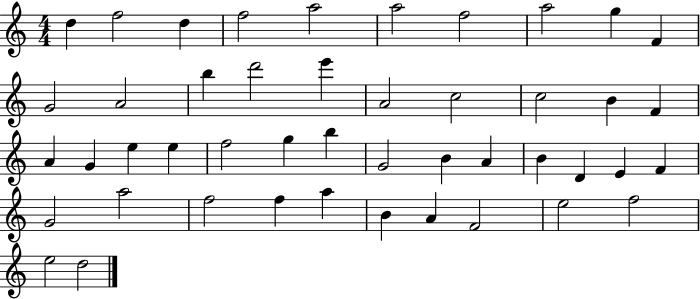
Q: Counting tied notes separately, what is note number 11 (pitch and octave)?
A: G4